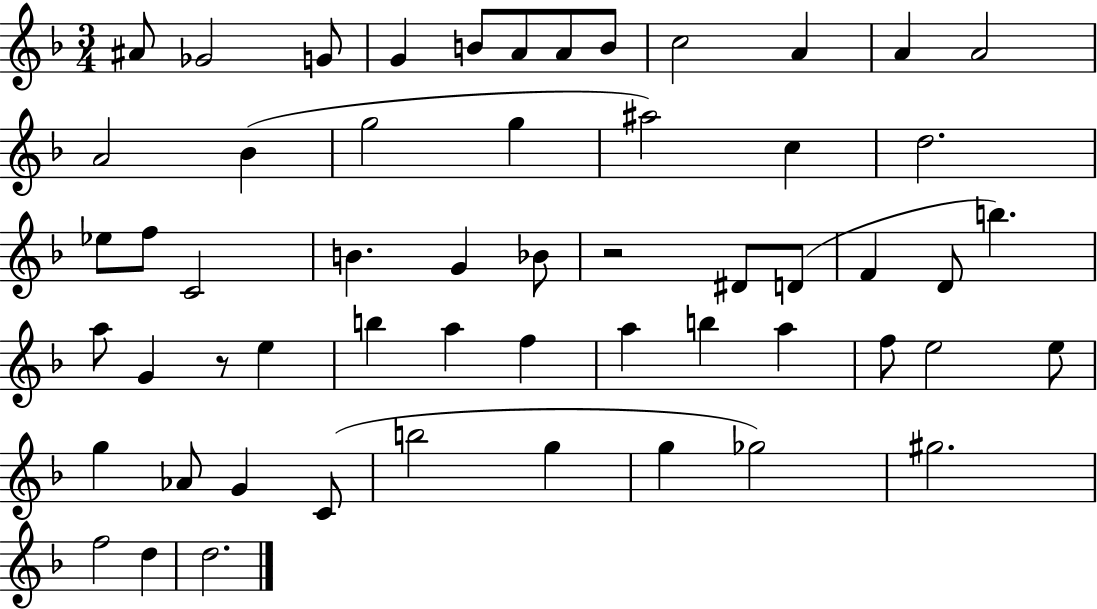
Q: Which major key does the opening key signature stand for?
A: F major